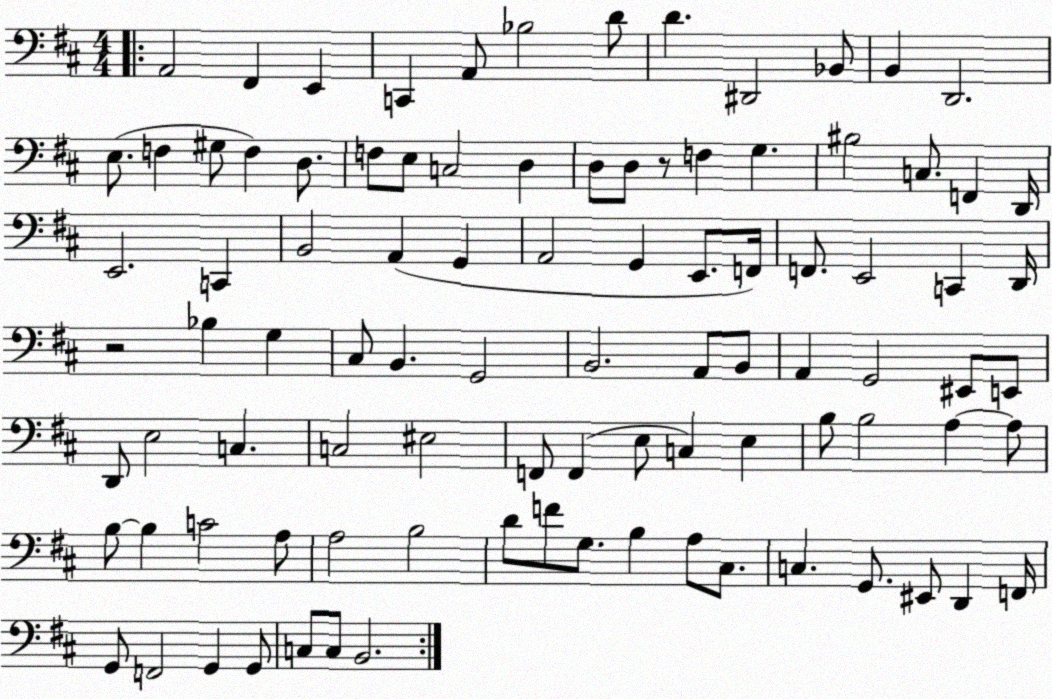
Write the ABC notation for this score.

X:1
T:
M:4/4
L:1/8
K:D clef=bass
|: A,,4 F,,2 E,,2 | =C,,2 A,, _B,4 D | D3 ^D,,4 _B,, | B,,2 D,,6 |
(E,3/2 =F,2 ^G, =F,2) D,3/2 | =F, E, =C,4 D,2 | D, D, z =F,2 G,3 | ^B,4 =C,3/2 =F,,2 D,,/2 |
E,,6 =C,,2 | B,,4 (A,,2 G,,2 | A,,4 G,,2 E,,3/2 =F,,/2) | =F,,3/2 E,,4 =C,,2 D,,/2 |
z4 _B,2 G,2 | C, B,,3 G,,4 | B,,6 A,, B,, | A,,2 G,,4 ^E,, =E,, |
D,, E,4 =C,3 | =C,4 ^E,4 | =F,, (=F,,2 E, =C,2) E,2 | B, B,4 A,2- A, |
B,- B,2 =C4 A, | A,4 B,4 | D =F G,3/2 B,2 A, C,3/2 | =C,3 G,,3/2 ^E,, D,,2 =F,,/2 |
G,, =F,,4 G,,2 G,, | =C, =C, B,,6 :|